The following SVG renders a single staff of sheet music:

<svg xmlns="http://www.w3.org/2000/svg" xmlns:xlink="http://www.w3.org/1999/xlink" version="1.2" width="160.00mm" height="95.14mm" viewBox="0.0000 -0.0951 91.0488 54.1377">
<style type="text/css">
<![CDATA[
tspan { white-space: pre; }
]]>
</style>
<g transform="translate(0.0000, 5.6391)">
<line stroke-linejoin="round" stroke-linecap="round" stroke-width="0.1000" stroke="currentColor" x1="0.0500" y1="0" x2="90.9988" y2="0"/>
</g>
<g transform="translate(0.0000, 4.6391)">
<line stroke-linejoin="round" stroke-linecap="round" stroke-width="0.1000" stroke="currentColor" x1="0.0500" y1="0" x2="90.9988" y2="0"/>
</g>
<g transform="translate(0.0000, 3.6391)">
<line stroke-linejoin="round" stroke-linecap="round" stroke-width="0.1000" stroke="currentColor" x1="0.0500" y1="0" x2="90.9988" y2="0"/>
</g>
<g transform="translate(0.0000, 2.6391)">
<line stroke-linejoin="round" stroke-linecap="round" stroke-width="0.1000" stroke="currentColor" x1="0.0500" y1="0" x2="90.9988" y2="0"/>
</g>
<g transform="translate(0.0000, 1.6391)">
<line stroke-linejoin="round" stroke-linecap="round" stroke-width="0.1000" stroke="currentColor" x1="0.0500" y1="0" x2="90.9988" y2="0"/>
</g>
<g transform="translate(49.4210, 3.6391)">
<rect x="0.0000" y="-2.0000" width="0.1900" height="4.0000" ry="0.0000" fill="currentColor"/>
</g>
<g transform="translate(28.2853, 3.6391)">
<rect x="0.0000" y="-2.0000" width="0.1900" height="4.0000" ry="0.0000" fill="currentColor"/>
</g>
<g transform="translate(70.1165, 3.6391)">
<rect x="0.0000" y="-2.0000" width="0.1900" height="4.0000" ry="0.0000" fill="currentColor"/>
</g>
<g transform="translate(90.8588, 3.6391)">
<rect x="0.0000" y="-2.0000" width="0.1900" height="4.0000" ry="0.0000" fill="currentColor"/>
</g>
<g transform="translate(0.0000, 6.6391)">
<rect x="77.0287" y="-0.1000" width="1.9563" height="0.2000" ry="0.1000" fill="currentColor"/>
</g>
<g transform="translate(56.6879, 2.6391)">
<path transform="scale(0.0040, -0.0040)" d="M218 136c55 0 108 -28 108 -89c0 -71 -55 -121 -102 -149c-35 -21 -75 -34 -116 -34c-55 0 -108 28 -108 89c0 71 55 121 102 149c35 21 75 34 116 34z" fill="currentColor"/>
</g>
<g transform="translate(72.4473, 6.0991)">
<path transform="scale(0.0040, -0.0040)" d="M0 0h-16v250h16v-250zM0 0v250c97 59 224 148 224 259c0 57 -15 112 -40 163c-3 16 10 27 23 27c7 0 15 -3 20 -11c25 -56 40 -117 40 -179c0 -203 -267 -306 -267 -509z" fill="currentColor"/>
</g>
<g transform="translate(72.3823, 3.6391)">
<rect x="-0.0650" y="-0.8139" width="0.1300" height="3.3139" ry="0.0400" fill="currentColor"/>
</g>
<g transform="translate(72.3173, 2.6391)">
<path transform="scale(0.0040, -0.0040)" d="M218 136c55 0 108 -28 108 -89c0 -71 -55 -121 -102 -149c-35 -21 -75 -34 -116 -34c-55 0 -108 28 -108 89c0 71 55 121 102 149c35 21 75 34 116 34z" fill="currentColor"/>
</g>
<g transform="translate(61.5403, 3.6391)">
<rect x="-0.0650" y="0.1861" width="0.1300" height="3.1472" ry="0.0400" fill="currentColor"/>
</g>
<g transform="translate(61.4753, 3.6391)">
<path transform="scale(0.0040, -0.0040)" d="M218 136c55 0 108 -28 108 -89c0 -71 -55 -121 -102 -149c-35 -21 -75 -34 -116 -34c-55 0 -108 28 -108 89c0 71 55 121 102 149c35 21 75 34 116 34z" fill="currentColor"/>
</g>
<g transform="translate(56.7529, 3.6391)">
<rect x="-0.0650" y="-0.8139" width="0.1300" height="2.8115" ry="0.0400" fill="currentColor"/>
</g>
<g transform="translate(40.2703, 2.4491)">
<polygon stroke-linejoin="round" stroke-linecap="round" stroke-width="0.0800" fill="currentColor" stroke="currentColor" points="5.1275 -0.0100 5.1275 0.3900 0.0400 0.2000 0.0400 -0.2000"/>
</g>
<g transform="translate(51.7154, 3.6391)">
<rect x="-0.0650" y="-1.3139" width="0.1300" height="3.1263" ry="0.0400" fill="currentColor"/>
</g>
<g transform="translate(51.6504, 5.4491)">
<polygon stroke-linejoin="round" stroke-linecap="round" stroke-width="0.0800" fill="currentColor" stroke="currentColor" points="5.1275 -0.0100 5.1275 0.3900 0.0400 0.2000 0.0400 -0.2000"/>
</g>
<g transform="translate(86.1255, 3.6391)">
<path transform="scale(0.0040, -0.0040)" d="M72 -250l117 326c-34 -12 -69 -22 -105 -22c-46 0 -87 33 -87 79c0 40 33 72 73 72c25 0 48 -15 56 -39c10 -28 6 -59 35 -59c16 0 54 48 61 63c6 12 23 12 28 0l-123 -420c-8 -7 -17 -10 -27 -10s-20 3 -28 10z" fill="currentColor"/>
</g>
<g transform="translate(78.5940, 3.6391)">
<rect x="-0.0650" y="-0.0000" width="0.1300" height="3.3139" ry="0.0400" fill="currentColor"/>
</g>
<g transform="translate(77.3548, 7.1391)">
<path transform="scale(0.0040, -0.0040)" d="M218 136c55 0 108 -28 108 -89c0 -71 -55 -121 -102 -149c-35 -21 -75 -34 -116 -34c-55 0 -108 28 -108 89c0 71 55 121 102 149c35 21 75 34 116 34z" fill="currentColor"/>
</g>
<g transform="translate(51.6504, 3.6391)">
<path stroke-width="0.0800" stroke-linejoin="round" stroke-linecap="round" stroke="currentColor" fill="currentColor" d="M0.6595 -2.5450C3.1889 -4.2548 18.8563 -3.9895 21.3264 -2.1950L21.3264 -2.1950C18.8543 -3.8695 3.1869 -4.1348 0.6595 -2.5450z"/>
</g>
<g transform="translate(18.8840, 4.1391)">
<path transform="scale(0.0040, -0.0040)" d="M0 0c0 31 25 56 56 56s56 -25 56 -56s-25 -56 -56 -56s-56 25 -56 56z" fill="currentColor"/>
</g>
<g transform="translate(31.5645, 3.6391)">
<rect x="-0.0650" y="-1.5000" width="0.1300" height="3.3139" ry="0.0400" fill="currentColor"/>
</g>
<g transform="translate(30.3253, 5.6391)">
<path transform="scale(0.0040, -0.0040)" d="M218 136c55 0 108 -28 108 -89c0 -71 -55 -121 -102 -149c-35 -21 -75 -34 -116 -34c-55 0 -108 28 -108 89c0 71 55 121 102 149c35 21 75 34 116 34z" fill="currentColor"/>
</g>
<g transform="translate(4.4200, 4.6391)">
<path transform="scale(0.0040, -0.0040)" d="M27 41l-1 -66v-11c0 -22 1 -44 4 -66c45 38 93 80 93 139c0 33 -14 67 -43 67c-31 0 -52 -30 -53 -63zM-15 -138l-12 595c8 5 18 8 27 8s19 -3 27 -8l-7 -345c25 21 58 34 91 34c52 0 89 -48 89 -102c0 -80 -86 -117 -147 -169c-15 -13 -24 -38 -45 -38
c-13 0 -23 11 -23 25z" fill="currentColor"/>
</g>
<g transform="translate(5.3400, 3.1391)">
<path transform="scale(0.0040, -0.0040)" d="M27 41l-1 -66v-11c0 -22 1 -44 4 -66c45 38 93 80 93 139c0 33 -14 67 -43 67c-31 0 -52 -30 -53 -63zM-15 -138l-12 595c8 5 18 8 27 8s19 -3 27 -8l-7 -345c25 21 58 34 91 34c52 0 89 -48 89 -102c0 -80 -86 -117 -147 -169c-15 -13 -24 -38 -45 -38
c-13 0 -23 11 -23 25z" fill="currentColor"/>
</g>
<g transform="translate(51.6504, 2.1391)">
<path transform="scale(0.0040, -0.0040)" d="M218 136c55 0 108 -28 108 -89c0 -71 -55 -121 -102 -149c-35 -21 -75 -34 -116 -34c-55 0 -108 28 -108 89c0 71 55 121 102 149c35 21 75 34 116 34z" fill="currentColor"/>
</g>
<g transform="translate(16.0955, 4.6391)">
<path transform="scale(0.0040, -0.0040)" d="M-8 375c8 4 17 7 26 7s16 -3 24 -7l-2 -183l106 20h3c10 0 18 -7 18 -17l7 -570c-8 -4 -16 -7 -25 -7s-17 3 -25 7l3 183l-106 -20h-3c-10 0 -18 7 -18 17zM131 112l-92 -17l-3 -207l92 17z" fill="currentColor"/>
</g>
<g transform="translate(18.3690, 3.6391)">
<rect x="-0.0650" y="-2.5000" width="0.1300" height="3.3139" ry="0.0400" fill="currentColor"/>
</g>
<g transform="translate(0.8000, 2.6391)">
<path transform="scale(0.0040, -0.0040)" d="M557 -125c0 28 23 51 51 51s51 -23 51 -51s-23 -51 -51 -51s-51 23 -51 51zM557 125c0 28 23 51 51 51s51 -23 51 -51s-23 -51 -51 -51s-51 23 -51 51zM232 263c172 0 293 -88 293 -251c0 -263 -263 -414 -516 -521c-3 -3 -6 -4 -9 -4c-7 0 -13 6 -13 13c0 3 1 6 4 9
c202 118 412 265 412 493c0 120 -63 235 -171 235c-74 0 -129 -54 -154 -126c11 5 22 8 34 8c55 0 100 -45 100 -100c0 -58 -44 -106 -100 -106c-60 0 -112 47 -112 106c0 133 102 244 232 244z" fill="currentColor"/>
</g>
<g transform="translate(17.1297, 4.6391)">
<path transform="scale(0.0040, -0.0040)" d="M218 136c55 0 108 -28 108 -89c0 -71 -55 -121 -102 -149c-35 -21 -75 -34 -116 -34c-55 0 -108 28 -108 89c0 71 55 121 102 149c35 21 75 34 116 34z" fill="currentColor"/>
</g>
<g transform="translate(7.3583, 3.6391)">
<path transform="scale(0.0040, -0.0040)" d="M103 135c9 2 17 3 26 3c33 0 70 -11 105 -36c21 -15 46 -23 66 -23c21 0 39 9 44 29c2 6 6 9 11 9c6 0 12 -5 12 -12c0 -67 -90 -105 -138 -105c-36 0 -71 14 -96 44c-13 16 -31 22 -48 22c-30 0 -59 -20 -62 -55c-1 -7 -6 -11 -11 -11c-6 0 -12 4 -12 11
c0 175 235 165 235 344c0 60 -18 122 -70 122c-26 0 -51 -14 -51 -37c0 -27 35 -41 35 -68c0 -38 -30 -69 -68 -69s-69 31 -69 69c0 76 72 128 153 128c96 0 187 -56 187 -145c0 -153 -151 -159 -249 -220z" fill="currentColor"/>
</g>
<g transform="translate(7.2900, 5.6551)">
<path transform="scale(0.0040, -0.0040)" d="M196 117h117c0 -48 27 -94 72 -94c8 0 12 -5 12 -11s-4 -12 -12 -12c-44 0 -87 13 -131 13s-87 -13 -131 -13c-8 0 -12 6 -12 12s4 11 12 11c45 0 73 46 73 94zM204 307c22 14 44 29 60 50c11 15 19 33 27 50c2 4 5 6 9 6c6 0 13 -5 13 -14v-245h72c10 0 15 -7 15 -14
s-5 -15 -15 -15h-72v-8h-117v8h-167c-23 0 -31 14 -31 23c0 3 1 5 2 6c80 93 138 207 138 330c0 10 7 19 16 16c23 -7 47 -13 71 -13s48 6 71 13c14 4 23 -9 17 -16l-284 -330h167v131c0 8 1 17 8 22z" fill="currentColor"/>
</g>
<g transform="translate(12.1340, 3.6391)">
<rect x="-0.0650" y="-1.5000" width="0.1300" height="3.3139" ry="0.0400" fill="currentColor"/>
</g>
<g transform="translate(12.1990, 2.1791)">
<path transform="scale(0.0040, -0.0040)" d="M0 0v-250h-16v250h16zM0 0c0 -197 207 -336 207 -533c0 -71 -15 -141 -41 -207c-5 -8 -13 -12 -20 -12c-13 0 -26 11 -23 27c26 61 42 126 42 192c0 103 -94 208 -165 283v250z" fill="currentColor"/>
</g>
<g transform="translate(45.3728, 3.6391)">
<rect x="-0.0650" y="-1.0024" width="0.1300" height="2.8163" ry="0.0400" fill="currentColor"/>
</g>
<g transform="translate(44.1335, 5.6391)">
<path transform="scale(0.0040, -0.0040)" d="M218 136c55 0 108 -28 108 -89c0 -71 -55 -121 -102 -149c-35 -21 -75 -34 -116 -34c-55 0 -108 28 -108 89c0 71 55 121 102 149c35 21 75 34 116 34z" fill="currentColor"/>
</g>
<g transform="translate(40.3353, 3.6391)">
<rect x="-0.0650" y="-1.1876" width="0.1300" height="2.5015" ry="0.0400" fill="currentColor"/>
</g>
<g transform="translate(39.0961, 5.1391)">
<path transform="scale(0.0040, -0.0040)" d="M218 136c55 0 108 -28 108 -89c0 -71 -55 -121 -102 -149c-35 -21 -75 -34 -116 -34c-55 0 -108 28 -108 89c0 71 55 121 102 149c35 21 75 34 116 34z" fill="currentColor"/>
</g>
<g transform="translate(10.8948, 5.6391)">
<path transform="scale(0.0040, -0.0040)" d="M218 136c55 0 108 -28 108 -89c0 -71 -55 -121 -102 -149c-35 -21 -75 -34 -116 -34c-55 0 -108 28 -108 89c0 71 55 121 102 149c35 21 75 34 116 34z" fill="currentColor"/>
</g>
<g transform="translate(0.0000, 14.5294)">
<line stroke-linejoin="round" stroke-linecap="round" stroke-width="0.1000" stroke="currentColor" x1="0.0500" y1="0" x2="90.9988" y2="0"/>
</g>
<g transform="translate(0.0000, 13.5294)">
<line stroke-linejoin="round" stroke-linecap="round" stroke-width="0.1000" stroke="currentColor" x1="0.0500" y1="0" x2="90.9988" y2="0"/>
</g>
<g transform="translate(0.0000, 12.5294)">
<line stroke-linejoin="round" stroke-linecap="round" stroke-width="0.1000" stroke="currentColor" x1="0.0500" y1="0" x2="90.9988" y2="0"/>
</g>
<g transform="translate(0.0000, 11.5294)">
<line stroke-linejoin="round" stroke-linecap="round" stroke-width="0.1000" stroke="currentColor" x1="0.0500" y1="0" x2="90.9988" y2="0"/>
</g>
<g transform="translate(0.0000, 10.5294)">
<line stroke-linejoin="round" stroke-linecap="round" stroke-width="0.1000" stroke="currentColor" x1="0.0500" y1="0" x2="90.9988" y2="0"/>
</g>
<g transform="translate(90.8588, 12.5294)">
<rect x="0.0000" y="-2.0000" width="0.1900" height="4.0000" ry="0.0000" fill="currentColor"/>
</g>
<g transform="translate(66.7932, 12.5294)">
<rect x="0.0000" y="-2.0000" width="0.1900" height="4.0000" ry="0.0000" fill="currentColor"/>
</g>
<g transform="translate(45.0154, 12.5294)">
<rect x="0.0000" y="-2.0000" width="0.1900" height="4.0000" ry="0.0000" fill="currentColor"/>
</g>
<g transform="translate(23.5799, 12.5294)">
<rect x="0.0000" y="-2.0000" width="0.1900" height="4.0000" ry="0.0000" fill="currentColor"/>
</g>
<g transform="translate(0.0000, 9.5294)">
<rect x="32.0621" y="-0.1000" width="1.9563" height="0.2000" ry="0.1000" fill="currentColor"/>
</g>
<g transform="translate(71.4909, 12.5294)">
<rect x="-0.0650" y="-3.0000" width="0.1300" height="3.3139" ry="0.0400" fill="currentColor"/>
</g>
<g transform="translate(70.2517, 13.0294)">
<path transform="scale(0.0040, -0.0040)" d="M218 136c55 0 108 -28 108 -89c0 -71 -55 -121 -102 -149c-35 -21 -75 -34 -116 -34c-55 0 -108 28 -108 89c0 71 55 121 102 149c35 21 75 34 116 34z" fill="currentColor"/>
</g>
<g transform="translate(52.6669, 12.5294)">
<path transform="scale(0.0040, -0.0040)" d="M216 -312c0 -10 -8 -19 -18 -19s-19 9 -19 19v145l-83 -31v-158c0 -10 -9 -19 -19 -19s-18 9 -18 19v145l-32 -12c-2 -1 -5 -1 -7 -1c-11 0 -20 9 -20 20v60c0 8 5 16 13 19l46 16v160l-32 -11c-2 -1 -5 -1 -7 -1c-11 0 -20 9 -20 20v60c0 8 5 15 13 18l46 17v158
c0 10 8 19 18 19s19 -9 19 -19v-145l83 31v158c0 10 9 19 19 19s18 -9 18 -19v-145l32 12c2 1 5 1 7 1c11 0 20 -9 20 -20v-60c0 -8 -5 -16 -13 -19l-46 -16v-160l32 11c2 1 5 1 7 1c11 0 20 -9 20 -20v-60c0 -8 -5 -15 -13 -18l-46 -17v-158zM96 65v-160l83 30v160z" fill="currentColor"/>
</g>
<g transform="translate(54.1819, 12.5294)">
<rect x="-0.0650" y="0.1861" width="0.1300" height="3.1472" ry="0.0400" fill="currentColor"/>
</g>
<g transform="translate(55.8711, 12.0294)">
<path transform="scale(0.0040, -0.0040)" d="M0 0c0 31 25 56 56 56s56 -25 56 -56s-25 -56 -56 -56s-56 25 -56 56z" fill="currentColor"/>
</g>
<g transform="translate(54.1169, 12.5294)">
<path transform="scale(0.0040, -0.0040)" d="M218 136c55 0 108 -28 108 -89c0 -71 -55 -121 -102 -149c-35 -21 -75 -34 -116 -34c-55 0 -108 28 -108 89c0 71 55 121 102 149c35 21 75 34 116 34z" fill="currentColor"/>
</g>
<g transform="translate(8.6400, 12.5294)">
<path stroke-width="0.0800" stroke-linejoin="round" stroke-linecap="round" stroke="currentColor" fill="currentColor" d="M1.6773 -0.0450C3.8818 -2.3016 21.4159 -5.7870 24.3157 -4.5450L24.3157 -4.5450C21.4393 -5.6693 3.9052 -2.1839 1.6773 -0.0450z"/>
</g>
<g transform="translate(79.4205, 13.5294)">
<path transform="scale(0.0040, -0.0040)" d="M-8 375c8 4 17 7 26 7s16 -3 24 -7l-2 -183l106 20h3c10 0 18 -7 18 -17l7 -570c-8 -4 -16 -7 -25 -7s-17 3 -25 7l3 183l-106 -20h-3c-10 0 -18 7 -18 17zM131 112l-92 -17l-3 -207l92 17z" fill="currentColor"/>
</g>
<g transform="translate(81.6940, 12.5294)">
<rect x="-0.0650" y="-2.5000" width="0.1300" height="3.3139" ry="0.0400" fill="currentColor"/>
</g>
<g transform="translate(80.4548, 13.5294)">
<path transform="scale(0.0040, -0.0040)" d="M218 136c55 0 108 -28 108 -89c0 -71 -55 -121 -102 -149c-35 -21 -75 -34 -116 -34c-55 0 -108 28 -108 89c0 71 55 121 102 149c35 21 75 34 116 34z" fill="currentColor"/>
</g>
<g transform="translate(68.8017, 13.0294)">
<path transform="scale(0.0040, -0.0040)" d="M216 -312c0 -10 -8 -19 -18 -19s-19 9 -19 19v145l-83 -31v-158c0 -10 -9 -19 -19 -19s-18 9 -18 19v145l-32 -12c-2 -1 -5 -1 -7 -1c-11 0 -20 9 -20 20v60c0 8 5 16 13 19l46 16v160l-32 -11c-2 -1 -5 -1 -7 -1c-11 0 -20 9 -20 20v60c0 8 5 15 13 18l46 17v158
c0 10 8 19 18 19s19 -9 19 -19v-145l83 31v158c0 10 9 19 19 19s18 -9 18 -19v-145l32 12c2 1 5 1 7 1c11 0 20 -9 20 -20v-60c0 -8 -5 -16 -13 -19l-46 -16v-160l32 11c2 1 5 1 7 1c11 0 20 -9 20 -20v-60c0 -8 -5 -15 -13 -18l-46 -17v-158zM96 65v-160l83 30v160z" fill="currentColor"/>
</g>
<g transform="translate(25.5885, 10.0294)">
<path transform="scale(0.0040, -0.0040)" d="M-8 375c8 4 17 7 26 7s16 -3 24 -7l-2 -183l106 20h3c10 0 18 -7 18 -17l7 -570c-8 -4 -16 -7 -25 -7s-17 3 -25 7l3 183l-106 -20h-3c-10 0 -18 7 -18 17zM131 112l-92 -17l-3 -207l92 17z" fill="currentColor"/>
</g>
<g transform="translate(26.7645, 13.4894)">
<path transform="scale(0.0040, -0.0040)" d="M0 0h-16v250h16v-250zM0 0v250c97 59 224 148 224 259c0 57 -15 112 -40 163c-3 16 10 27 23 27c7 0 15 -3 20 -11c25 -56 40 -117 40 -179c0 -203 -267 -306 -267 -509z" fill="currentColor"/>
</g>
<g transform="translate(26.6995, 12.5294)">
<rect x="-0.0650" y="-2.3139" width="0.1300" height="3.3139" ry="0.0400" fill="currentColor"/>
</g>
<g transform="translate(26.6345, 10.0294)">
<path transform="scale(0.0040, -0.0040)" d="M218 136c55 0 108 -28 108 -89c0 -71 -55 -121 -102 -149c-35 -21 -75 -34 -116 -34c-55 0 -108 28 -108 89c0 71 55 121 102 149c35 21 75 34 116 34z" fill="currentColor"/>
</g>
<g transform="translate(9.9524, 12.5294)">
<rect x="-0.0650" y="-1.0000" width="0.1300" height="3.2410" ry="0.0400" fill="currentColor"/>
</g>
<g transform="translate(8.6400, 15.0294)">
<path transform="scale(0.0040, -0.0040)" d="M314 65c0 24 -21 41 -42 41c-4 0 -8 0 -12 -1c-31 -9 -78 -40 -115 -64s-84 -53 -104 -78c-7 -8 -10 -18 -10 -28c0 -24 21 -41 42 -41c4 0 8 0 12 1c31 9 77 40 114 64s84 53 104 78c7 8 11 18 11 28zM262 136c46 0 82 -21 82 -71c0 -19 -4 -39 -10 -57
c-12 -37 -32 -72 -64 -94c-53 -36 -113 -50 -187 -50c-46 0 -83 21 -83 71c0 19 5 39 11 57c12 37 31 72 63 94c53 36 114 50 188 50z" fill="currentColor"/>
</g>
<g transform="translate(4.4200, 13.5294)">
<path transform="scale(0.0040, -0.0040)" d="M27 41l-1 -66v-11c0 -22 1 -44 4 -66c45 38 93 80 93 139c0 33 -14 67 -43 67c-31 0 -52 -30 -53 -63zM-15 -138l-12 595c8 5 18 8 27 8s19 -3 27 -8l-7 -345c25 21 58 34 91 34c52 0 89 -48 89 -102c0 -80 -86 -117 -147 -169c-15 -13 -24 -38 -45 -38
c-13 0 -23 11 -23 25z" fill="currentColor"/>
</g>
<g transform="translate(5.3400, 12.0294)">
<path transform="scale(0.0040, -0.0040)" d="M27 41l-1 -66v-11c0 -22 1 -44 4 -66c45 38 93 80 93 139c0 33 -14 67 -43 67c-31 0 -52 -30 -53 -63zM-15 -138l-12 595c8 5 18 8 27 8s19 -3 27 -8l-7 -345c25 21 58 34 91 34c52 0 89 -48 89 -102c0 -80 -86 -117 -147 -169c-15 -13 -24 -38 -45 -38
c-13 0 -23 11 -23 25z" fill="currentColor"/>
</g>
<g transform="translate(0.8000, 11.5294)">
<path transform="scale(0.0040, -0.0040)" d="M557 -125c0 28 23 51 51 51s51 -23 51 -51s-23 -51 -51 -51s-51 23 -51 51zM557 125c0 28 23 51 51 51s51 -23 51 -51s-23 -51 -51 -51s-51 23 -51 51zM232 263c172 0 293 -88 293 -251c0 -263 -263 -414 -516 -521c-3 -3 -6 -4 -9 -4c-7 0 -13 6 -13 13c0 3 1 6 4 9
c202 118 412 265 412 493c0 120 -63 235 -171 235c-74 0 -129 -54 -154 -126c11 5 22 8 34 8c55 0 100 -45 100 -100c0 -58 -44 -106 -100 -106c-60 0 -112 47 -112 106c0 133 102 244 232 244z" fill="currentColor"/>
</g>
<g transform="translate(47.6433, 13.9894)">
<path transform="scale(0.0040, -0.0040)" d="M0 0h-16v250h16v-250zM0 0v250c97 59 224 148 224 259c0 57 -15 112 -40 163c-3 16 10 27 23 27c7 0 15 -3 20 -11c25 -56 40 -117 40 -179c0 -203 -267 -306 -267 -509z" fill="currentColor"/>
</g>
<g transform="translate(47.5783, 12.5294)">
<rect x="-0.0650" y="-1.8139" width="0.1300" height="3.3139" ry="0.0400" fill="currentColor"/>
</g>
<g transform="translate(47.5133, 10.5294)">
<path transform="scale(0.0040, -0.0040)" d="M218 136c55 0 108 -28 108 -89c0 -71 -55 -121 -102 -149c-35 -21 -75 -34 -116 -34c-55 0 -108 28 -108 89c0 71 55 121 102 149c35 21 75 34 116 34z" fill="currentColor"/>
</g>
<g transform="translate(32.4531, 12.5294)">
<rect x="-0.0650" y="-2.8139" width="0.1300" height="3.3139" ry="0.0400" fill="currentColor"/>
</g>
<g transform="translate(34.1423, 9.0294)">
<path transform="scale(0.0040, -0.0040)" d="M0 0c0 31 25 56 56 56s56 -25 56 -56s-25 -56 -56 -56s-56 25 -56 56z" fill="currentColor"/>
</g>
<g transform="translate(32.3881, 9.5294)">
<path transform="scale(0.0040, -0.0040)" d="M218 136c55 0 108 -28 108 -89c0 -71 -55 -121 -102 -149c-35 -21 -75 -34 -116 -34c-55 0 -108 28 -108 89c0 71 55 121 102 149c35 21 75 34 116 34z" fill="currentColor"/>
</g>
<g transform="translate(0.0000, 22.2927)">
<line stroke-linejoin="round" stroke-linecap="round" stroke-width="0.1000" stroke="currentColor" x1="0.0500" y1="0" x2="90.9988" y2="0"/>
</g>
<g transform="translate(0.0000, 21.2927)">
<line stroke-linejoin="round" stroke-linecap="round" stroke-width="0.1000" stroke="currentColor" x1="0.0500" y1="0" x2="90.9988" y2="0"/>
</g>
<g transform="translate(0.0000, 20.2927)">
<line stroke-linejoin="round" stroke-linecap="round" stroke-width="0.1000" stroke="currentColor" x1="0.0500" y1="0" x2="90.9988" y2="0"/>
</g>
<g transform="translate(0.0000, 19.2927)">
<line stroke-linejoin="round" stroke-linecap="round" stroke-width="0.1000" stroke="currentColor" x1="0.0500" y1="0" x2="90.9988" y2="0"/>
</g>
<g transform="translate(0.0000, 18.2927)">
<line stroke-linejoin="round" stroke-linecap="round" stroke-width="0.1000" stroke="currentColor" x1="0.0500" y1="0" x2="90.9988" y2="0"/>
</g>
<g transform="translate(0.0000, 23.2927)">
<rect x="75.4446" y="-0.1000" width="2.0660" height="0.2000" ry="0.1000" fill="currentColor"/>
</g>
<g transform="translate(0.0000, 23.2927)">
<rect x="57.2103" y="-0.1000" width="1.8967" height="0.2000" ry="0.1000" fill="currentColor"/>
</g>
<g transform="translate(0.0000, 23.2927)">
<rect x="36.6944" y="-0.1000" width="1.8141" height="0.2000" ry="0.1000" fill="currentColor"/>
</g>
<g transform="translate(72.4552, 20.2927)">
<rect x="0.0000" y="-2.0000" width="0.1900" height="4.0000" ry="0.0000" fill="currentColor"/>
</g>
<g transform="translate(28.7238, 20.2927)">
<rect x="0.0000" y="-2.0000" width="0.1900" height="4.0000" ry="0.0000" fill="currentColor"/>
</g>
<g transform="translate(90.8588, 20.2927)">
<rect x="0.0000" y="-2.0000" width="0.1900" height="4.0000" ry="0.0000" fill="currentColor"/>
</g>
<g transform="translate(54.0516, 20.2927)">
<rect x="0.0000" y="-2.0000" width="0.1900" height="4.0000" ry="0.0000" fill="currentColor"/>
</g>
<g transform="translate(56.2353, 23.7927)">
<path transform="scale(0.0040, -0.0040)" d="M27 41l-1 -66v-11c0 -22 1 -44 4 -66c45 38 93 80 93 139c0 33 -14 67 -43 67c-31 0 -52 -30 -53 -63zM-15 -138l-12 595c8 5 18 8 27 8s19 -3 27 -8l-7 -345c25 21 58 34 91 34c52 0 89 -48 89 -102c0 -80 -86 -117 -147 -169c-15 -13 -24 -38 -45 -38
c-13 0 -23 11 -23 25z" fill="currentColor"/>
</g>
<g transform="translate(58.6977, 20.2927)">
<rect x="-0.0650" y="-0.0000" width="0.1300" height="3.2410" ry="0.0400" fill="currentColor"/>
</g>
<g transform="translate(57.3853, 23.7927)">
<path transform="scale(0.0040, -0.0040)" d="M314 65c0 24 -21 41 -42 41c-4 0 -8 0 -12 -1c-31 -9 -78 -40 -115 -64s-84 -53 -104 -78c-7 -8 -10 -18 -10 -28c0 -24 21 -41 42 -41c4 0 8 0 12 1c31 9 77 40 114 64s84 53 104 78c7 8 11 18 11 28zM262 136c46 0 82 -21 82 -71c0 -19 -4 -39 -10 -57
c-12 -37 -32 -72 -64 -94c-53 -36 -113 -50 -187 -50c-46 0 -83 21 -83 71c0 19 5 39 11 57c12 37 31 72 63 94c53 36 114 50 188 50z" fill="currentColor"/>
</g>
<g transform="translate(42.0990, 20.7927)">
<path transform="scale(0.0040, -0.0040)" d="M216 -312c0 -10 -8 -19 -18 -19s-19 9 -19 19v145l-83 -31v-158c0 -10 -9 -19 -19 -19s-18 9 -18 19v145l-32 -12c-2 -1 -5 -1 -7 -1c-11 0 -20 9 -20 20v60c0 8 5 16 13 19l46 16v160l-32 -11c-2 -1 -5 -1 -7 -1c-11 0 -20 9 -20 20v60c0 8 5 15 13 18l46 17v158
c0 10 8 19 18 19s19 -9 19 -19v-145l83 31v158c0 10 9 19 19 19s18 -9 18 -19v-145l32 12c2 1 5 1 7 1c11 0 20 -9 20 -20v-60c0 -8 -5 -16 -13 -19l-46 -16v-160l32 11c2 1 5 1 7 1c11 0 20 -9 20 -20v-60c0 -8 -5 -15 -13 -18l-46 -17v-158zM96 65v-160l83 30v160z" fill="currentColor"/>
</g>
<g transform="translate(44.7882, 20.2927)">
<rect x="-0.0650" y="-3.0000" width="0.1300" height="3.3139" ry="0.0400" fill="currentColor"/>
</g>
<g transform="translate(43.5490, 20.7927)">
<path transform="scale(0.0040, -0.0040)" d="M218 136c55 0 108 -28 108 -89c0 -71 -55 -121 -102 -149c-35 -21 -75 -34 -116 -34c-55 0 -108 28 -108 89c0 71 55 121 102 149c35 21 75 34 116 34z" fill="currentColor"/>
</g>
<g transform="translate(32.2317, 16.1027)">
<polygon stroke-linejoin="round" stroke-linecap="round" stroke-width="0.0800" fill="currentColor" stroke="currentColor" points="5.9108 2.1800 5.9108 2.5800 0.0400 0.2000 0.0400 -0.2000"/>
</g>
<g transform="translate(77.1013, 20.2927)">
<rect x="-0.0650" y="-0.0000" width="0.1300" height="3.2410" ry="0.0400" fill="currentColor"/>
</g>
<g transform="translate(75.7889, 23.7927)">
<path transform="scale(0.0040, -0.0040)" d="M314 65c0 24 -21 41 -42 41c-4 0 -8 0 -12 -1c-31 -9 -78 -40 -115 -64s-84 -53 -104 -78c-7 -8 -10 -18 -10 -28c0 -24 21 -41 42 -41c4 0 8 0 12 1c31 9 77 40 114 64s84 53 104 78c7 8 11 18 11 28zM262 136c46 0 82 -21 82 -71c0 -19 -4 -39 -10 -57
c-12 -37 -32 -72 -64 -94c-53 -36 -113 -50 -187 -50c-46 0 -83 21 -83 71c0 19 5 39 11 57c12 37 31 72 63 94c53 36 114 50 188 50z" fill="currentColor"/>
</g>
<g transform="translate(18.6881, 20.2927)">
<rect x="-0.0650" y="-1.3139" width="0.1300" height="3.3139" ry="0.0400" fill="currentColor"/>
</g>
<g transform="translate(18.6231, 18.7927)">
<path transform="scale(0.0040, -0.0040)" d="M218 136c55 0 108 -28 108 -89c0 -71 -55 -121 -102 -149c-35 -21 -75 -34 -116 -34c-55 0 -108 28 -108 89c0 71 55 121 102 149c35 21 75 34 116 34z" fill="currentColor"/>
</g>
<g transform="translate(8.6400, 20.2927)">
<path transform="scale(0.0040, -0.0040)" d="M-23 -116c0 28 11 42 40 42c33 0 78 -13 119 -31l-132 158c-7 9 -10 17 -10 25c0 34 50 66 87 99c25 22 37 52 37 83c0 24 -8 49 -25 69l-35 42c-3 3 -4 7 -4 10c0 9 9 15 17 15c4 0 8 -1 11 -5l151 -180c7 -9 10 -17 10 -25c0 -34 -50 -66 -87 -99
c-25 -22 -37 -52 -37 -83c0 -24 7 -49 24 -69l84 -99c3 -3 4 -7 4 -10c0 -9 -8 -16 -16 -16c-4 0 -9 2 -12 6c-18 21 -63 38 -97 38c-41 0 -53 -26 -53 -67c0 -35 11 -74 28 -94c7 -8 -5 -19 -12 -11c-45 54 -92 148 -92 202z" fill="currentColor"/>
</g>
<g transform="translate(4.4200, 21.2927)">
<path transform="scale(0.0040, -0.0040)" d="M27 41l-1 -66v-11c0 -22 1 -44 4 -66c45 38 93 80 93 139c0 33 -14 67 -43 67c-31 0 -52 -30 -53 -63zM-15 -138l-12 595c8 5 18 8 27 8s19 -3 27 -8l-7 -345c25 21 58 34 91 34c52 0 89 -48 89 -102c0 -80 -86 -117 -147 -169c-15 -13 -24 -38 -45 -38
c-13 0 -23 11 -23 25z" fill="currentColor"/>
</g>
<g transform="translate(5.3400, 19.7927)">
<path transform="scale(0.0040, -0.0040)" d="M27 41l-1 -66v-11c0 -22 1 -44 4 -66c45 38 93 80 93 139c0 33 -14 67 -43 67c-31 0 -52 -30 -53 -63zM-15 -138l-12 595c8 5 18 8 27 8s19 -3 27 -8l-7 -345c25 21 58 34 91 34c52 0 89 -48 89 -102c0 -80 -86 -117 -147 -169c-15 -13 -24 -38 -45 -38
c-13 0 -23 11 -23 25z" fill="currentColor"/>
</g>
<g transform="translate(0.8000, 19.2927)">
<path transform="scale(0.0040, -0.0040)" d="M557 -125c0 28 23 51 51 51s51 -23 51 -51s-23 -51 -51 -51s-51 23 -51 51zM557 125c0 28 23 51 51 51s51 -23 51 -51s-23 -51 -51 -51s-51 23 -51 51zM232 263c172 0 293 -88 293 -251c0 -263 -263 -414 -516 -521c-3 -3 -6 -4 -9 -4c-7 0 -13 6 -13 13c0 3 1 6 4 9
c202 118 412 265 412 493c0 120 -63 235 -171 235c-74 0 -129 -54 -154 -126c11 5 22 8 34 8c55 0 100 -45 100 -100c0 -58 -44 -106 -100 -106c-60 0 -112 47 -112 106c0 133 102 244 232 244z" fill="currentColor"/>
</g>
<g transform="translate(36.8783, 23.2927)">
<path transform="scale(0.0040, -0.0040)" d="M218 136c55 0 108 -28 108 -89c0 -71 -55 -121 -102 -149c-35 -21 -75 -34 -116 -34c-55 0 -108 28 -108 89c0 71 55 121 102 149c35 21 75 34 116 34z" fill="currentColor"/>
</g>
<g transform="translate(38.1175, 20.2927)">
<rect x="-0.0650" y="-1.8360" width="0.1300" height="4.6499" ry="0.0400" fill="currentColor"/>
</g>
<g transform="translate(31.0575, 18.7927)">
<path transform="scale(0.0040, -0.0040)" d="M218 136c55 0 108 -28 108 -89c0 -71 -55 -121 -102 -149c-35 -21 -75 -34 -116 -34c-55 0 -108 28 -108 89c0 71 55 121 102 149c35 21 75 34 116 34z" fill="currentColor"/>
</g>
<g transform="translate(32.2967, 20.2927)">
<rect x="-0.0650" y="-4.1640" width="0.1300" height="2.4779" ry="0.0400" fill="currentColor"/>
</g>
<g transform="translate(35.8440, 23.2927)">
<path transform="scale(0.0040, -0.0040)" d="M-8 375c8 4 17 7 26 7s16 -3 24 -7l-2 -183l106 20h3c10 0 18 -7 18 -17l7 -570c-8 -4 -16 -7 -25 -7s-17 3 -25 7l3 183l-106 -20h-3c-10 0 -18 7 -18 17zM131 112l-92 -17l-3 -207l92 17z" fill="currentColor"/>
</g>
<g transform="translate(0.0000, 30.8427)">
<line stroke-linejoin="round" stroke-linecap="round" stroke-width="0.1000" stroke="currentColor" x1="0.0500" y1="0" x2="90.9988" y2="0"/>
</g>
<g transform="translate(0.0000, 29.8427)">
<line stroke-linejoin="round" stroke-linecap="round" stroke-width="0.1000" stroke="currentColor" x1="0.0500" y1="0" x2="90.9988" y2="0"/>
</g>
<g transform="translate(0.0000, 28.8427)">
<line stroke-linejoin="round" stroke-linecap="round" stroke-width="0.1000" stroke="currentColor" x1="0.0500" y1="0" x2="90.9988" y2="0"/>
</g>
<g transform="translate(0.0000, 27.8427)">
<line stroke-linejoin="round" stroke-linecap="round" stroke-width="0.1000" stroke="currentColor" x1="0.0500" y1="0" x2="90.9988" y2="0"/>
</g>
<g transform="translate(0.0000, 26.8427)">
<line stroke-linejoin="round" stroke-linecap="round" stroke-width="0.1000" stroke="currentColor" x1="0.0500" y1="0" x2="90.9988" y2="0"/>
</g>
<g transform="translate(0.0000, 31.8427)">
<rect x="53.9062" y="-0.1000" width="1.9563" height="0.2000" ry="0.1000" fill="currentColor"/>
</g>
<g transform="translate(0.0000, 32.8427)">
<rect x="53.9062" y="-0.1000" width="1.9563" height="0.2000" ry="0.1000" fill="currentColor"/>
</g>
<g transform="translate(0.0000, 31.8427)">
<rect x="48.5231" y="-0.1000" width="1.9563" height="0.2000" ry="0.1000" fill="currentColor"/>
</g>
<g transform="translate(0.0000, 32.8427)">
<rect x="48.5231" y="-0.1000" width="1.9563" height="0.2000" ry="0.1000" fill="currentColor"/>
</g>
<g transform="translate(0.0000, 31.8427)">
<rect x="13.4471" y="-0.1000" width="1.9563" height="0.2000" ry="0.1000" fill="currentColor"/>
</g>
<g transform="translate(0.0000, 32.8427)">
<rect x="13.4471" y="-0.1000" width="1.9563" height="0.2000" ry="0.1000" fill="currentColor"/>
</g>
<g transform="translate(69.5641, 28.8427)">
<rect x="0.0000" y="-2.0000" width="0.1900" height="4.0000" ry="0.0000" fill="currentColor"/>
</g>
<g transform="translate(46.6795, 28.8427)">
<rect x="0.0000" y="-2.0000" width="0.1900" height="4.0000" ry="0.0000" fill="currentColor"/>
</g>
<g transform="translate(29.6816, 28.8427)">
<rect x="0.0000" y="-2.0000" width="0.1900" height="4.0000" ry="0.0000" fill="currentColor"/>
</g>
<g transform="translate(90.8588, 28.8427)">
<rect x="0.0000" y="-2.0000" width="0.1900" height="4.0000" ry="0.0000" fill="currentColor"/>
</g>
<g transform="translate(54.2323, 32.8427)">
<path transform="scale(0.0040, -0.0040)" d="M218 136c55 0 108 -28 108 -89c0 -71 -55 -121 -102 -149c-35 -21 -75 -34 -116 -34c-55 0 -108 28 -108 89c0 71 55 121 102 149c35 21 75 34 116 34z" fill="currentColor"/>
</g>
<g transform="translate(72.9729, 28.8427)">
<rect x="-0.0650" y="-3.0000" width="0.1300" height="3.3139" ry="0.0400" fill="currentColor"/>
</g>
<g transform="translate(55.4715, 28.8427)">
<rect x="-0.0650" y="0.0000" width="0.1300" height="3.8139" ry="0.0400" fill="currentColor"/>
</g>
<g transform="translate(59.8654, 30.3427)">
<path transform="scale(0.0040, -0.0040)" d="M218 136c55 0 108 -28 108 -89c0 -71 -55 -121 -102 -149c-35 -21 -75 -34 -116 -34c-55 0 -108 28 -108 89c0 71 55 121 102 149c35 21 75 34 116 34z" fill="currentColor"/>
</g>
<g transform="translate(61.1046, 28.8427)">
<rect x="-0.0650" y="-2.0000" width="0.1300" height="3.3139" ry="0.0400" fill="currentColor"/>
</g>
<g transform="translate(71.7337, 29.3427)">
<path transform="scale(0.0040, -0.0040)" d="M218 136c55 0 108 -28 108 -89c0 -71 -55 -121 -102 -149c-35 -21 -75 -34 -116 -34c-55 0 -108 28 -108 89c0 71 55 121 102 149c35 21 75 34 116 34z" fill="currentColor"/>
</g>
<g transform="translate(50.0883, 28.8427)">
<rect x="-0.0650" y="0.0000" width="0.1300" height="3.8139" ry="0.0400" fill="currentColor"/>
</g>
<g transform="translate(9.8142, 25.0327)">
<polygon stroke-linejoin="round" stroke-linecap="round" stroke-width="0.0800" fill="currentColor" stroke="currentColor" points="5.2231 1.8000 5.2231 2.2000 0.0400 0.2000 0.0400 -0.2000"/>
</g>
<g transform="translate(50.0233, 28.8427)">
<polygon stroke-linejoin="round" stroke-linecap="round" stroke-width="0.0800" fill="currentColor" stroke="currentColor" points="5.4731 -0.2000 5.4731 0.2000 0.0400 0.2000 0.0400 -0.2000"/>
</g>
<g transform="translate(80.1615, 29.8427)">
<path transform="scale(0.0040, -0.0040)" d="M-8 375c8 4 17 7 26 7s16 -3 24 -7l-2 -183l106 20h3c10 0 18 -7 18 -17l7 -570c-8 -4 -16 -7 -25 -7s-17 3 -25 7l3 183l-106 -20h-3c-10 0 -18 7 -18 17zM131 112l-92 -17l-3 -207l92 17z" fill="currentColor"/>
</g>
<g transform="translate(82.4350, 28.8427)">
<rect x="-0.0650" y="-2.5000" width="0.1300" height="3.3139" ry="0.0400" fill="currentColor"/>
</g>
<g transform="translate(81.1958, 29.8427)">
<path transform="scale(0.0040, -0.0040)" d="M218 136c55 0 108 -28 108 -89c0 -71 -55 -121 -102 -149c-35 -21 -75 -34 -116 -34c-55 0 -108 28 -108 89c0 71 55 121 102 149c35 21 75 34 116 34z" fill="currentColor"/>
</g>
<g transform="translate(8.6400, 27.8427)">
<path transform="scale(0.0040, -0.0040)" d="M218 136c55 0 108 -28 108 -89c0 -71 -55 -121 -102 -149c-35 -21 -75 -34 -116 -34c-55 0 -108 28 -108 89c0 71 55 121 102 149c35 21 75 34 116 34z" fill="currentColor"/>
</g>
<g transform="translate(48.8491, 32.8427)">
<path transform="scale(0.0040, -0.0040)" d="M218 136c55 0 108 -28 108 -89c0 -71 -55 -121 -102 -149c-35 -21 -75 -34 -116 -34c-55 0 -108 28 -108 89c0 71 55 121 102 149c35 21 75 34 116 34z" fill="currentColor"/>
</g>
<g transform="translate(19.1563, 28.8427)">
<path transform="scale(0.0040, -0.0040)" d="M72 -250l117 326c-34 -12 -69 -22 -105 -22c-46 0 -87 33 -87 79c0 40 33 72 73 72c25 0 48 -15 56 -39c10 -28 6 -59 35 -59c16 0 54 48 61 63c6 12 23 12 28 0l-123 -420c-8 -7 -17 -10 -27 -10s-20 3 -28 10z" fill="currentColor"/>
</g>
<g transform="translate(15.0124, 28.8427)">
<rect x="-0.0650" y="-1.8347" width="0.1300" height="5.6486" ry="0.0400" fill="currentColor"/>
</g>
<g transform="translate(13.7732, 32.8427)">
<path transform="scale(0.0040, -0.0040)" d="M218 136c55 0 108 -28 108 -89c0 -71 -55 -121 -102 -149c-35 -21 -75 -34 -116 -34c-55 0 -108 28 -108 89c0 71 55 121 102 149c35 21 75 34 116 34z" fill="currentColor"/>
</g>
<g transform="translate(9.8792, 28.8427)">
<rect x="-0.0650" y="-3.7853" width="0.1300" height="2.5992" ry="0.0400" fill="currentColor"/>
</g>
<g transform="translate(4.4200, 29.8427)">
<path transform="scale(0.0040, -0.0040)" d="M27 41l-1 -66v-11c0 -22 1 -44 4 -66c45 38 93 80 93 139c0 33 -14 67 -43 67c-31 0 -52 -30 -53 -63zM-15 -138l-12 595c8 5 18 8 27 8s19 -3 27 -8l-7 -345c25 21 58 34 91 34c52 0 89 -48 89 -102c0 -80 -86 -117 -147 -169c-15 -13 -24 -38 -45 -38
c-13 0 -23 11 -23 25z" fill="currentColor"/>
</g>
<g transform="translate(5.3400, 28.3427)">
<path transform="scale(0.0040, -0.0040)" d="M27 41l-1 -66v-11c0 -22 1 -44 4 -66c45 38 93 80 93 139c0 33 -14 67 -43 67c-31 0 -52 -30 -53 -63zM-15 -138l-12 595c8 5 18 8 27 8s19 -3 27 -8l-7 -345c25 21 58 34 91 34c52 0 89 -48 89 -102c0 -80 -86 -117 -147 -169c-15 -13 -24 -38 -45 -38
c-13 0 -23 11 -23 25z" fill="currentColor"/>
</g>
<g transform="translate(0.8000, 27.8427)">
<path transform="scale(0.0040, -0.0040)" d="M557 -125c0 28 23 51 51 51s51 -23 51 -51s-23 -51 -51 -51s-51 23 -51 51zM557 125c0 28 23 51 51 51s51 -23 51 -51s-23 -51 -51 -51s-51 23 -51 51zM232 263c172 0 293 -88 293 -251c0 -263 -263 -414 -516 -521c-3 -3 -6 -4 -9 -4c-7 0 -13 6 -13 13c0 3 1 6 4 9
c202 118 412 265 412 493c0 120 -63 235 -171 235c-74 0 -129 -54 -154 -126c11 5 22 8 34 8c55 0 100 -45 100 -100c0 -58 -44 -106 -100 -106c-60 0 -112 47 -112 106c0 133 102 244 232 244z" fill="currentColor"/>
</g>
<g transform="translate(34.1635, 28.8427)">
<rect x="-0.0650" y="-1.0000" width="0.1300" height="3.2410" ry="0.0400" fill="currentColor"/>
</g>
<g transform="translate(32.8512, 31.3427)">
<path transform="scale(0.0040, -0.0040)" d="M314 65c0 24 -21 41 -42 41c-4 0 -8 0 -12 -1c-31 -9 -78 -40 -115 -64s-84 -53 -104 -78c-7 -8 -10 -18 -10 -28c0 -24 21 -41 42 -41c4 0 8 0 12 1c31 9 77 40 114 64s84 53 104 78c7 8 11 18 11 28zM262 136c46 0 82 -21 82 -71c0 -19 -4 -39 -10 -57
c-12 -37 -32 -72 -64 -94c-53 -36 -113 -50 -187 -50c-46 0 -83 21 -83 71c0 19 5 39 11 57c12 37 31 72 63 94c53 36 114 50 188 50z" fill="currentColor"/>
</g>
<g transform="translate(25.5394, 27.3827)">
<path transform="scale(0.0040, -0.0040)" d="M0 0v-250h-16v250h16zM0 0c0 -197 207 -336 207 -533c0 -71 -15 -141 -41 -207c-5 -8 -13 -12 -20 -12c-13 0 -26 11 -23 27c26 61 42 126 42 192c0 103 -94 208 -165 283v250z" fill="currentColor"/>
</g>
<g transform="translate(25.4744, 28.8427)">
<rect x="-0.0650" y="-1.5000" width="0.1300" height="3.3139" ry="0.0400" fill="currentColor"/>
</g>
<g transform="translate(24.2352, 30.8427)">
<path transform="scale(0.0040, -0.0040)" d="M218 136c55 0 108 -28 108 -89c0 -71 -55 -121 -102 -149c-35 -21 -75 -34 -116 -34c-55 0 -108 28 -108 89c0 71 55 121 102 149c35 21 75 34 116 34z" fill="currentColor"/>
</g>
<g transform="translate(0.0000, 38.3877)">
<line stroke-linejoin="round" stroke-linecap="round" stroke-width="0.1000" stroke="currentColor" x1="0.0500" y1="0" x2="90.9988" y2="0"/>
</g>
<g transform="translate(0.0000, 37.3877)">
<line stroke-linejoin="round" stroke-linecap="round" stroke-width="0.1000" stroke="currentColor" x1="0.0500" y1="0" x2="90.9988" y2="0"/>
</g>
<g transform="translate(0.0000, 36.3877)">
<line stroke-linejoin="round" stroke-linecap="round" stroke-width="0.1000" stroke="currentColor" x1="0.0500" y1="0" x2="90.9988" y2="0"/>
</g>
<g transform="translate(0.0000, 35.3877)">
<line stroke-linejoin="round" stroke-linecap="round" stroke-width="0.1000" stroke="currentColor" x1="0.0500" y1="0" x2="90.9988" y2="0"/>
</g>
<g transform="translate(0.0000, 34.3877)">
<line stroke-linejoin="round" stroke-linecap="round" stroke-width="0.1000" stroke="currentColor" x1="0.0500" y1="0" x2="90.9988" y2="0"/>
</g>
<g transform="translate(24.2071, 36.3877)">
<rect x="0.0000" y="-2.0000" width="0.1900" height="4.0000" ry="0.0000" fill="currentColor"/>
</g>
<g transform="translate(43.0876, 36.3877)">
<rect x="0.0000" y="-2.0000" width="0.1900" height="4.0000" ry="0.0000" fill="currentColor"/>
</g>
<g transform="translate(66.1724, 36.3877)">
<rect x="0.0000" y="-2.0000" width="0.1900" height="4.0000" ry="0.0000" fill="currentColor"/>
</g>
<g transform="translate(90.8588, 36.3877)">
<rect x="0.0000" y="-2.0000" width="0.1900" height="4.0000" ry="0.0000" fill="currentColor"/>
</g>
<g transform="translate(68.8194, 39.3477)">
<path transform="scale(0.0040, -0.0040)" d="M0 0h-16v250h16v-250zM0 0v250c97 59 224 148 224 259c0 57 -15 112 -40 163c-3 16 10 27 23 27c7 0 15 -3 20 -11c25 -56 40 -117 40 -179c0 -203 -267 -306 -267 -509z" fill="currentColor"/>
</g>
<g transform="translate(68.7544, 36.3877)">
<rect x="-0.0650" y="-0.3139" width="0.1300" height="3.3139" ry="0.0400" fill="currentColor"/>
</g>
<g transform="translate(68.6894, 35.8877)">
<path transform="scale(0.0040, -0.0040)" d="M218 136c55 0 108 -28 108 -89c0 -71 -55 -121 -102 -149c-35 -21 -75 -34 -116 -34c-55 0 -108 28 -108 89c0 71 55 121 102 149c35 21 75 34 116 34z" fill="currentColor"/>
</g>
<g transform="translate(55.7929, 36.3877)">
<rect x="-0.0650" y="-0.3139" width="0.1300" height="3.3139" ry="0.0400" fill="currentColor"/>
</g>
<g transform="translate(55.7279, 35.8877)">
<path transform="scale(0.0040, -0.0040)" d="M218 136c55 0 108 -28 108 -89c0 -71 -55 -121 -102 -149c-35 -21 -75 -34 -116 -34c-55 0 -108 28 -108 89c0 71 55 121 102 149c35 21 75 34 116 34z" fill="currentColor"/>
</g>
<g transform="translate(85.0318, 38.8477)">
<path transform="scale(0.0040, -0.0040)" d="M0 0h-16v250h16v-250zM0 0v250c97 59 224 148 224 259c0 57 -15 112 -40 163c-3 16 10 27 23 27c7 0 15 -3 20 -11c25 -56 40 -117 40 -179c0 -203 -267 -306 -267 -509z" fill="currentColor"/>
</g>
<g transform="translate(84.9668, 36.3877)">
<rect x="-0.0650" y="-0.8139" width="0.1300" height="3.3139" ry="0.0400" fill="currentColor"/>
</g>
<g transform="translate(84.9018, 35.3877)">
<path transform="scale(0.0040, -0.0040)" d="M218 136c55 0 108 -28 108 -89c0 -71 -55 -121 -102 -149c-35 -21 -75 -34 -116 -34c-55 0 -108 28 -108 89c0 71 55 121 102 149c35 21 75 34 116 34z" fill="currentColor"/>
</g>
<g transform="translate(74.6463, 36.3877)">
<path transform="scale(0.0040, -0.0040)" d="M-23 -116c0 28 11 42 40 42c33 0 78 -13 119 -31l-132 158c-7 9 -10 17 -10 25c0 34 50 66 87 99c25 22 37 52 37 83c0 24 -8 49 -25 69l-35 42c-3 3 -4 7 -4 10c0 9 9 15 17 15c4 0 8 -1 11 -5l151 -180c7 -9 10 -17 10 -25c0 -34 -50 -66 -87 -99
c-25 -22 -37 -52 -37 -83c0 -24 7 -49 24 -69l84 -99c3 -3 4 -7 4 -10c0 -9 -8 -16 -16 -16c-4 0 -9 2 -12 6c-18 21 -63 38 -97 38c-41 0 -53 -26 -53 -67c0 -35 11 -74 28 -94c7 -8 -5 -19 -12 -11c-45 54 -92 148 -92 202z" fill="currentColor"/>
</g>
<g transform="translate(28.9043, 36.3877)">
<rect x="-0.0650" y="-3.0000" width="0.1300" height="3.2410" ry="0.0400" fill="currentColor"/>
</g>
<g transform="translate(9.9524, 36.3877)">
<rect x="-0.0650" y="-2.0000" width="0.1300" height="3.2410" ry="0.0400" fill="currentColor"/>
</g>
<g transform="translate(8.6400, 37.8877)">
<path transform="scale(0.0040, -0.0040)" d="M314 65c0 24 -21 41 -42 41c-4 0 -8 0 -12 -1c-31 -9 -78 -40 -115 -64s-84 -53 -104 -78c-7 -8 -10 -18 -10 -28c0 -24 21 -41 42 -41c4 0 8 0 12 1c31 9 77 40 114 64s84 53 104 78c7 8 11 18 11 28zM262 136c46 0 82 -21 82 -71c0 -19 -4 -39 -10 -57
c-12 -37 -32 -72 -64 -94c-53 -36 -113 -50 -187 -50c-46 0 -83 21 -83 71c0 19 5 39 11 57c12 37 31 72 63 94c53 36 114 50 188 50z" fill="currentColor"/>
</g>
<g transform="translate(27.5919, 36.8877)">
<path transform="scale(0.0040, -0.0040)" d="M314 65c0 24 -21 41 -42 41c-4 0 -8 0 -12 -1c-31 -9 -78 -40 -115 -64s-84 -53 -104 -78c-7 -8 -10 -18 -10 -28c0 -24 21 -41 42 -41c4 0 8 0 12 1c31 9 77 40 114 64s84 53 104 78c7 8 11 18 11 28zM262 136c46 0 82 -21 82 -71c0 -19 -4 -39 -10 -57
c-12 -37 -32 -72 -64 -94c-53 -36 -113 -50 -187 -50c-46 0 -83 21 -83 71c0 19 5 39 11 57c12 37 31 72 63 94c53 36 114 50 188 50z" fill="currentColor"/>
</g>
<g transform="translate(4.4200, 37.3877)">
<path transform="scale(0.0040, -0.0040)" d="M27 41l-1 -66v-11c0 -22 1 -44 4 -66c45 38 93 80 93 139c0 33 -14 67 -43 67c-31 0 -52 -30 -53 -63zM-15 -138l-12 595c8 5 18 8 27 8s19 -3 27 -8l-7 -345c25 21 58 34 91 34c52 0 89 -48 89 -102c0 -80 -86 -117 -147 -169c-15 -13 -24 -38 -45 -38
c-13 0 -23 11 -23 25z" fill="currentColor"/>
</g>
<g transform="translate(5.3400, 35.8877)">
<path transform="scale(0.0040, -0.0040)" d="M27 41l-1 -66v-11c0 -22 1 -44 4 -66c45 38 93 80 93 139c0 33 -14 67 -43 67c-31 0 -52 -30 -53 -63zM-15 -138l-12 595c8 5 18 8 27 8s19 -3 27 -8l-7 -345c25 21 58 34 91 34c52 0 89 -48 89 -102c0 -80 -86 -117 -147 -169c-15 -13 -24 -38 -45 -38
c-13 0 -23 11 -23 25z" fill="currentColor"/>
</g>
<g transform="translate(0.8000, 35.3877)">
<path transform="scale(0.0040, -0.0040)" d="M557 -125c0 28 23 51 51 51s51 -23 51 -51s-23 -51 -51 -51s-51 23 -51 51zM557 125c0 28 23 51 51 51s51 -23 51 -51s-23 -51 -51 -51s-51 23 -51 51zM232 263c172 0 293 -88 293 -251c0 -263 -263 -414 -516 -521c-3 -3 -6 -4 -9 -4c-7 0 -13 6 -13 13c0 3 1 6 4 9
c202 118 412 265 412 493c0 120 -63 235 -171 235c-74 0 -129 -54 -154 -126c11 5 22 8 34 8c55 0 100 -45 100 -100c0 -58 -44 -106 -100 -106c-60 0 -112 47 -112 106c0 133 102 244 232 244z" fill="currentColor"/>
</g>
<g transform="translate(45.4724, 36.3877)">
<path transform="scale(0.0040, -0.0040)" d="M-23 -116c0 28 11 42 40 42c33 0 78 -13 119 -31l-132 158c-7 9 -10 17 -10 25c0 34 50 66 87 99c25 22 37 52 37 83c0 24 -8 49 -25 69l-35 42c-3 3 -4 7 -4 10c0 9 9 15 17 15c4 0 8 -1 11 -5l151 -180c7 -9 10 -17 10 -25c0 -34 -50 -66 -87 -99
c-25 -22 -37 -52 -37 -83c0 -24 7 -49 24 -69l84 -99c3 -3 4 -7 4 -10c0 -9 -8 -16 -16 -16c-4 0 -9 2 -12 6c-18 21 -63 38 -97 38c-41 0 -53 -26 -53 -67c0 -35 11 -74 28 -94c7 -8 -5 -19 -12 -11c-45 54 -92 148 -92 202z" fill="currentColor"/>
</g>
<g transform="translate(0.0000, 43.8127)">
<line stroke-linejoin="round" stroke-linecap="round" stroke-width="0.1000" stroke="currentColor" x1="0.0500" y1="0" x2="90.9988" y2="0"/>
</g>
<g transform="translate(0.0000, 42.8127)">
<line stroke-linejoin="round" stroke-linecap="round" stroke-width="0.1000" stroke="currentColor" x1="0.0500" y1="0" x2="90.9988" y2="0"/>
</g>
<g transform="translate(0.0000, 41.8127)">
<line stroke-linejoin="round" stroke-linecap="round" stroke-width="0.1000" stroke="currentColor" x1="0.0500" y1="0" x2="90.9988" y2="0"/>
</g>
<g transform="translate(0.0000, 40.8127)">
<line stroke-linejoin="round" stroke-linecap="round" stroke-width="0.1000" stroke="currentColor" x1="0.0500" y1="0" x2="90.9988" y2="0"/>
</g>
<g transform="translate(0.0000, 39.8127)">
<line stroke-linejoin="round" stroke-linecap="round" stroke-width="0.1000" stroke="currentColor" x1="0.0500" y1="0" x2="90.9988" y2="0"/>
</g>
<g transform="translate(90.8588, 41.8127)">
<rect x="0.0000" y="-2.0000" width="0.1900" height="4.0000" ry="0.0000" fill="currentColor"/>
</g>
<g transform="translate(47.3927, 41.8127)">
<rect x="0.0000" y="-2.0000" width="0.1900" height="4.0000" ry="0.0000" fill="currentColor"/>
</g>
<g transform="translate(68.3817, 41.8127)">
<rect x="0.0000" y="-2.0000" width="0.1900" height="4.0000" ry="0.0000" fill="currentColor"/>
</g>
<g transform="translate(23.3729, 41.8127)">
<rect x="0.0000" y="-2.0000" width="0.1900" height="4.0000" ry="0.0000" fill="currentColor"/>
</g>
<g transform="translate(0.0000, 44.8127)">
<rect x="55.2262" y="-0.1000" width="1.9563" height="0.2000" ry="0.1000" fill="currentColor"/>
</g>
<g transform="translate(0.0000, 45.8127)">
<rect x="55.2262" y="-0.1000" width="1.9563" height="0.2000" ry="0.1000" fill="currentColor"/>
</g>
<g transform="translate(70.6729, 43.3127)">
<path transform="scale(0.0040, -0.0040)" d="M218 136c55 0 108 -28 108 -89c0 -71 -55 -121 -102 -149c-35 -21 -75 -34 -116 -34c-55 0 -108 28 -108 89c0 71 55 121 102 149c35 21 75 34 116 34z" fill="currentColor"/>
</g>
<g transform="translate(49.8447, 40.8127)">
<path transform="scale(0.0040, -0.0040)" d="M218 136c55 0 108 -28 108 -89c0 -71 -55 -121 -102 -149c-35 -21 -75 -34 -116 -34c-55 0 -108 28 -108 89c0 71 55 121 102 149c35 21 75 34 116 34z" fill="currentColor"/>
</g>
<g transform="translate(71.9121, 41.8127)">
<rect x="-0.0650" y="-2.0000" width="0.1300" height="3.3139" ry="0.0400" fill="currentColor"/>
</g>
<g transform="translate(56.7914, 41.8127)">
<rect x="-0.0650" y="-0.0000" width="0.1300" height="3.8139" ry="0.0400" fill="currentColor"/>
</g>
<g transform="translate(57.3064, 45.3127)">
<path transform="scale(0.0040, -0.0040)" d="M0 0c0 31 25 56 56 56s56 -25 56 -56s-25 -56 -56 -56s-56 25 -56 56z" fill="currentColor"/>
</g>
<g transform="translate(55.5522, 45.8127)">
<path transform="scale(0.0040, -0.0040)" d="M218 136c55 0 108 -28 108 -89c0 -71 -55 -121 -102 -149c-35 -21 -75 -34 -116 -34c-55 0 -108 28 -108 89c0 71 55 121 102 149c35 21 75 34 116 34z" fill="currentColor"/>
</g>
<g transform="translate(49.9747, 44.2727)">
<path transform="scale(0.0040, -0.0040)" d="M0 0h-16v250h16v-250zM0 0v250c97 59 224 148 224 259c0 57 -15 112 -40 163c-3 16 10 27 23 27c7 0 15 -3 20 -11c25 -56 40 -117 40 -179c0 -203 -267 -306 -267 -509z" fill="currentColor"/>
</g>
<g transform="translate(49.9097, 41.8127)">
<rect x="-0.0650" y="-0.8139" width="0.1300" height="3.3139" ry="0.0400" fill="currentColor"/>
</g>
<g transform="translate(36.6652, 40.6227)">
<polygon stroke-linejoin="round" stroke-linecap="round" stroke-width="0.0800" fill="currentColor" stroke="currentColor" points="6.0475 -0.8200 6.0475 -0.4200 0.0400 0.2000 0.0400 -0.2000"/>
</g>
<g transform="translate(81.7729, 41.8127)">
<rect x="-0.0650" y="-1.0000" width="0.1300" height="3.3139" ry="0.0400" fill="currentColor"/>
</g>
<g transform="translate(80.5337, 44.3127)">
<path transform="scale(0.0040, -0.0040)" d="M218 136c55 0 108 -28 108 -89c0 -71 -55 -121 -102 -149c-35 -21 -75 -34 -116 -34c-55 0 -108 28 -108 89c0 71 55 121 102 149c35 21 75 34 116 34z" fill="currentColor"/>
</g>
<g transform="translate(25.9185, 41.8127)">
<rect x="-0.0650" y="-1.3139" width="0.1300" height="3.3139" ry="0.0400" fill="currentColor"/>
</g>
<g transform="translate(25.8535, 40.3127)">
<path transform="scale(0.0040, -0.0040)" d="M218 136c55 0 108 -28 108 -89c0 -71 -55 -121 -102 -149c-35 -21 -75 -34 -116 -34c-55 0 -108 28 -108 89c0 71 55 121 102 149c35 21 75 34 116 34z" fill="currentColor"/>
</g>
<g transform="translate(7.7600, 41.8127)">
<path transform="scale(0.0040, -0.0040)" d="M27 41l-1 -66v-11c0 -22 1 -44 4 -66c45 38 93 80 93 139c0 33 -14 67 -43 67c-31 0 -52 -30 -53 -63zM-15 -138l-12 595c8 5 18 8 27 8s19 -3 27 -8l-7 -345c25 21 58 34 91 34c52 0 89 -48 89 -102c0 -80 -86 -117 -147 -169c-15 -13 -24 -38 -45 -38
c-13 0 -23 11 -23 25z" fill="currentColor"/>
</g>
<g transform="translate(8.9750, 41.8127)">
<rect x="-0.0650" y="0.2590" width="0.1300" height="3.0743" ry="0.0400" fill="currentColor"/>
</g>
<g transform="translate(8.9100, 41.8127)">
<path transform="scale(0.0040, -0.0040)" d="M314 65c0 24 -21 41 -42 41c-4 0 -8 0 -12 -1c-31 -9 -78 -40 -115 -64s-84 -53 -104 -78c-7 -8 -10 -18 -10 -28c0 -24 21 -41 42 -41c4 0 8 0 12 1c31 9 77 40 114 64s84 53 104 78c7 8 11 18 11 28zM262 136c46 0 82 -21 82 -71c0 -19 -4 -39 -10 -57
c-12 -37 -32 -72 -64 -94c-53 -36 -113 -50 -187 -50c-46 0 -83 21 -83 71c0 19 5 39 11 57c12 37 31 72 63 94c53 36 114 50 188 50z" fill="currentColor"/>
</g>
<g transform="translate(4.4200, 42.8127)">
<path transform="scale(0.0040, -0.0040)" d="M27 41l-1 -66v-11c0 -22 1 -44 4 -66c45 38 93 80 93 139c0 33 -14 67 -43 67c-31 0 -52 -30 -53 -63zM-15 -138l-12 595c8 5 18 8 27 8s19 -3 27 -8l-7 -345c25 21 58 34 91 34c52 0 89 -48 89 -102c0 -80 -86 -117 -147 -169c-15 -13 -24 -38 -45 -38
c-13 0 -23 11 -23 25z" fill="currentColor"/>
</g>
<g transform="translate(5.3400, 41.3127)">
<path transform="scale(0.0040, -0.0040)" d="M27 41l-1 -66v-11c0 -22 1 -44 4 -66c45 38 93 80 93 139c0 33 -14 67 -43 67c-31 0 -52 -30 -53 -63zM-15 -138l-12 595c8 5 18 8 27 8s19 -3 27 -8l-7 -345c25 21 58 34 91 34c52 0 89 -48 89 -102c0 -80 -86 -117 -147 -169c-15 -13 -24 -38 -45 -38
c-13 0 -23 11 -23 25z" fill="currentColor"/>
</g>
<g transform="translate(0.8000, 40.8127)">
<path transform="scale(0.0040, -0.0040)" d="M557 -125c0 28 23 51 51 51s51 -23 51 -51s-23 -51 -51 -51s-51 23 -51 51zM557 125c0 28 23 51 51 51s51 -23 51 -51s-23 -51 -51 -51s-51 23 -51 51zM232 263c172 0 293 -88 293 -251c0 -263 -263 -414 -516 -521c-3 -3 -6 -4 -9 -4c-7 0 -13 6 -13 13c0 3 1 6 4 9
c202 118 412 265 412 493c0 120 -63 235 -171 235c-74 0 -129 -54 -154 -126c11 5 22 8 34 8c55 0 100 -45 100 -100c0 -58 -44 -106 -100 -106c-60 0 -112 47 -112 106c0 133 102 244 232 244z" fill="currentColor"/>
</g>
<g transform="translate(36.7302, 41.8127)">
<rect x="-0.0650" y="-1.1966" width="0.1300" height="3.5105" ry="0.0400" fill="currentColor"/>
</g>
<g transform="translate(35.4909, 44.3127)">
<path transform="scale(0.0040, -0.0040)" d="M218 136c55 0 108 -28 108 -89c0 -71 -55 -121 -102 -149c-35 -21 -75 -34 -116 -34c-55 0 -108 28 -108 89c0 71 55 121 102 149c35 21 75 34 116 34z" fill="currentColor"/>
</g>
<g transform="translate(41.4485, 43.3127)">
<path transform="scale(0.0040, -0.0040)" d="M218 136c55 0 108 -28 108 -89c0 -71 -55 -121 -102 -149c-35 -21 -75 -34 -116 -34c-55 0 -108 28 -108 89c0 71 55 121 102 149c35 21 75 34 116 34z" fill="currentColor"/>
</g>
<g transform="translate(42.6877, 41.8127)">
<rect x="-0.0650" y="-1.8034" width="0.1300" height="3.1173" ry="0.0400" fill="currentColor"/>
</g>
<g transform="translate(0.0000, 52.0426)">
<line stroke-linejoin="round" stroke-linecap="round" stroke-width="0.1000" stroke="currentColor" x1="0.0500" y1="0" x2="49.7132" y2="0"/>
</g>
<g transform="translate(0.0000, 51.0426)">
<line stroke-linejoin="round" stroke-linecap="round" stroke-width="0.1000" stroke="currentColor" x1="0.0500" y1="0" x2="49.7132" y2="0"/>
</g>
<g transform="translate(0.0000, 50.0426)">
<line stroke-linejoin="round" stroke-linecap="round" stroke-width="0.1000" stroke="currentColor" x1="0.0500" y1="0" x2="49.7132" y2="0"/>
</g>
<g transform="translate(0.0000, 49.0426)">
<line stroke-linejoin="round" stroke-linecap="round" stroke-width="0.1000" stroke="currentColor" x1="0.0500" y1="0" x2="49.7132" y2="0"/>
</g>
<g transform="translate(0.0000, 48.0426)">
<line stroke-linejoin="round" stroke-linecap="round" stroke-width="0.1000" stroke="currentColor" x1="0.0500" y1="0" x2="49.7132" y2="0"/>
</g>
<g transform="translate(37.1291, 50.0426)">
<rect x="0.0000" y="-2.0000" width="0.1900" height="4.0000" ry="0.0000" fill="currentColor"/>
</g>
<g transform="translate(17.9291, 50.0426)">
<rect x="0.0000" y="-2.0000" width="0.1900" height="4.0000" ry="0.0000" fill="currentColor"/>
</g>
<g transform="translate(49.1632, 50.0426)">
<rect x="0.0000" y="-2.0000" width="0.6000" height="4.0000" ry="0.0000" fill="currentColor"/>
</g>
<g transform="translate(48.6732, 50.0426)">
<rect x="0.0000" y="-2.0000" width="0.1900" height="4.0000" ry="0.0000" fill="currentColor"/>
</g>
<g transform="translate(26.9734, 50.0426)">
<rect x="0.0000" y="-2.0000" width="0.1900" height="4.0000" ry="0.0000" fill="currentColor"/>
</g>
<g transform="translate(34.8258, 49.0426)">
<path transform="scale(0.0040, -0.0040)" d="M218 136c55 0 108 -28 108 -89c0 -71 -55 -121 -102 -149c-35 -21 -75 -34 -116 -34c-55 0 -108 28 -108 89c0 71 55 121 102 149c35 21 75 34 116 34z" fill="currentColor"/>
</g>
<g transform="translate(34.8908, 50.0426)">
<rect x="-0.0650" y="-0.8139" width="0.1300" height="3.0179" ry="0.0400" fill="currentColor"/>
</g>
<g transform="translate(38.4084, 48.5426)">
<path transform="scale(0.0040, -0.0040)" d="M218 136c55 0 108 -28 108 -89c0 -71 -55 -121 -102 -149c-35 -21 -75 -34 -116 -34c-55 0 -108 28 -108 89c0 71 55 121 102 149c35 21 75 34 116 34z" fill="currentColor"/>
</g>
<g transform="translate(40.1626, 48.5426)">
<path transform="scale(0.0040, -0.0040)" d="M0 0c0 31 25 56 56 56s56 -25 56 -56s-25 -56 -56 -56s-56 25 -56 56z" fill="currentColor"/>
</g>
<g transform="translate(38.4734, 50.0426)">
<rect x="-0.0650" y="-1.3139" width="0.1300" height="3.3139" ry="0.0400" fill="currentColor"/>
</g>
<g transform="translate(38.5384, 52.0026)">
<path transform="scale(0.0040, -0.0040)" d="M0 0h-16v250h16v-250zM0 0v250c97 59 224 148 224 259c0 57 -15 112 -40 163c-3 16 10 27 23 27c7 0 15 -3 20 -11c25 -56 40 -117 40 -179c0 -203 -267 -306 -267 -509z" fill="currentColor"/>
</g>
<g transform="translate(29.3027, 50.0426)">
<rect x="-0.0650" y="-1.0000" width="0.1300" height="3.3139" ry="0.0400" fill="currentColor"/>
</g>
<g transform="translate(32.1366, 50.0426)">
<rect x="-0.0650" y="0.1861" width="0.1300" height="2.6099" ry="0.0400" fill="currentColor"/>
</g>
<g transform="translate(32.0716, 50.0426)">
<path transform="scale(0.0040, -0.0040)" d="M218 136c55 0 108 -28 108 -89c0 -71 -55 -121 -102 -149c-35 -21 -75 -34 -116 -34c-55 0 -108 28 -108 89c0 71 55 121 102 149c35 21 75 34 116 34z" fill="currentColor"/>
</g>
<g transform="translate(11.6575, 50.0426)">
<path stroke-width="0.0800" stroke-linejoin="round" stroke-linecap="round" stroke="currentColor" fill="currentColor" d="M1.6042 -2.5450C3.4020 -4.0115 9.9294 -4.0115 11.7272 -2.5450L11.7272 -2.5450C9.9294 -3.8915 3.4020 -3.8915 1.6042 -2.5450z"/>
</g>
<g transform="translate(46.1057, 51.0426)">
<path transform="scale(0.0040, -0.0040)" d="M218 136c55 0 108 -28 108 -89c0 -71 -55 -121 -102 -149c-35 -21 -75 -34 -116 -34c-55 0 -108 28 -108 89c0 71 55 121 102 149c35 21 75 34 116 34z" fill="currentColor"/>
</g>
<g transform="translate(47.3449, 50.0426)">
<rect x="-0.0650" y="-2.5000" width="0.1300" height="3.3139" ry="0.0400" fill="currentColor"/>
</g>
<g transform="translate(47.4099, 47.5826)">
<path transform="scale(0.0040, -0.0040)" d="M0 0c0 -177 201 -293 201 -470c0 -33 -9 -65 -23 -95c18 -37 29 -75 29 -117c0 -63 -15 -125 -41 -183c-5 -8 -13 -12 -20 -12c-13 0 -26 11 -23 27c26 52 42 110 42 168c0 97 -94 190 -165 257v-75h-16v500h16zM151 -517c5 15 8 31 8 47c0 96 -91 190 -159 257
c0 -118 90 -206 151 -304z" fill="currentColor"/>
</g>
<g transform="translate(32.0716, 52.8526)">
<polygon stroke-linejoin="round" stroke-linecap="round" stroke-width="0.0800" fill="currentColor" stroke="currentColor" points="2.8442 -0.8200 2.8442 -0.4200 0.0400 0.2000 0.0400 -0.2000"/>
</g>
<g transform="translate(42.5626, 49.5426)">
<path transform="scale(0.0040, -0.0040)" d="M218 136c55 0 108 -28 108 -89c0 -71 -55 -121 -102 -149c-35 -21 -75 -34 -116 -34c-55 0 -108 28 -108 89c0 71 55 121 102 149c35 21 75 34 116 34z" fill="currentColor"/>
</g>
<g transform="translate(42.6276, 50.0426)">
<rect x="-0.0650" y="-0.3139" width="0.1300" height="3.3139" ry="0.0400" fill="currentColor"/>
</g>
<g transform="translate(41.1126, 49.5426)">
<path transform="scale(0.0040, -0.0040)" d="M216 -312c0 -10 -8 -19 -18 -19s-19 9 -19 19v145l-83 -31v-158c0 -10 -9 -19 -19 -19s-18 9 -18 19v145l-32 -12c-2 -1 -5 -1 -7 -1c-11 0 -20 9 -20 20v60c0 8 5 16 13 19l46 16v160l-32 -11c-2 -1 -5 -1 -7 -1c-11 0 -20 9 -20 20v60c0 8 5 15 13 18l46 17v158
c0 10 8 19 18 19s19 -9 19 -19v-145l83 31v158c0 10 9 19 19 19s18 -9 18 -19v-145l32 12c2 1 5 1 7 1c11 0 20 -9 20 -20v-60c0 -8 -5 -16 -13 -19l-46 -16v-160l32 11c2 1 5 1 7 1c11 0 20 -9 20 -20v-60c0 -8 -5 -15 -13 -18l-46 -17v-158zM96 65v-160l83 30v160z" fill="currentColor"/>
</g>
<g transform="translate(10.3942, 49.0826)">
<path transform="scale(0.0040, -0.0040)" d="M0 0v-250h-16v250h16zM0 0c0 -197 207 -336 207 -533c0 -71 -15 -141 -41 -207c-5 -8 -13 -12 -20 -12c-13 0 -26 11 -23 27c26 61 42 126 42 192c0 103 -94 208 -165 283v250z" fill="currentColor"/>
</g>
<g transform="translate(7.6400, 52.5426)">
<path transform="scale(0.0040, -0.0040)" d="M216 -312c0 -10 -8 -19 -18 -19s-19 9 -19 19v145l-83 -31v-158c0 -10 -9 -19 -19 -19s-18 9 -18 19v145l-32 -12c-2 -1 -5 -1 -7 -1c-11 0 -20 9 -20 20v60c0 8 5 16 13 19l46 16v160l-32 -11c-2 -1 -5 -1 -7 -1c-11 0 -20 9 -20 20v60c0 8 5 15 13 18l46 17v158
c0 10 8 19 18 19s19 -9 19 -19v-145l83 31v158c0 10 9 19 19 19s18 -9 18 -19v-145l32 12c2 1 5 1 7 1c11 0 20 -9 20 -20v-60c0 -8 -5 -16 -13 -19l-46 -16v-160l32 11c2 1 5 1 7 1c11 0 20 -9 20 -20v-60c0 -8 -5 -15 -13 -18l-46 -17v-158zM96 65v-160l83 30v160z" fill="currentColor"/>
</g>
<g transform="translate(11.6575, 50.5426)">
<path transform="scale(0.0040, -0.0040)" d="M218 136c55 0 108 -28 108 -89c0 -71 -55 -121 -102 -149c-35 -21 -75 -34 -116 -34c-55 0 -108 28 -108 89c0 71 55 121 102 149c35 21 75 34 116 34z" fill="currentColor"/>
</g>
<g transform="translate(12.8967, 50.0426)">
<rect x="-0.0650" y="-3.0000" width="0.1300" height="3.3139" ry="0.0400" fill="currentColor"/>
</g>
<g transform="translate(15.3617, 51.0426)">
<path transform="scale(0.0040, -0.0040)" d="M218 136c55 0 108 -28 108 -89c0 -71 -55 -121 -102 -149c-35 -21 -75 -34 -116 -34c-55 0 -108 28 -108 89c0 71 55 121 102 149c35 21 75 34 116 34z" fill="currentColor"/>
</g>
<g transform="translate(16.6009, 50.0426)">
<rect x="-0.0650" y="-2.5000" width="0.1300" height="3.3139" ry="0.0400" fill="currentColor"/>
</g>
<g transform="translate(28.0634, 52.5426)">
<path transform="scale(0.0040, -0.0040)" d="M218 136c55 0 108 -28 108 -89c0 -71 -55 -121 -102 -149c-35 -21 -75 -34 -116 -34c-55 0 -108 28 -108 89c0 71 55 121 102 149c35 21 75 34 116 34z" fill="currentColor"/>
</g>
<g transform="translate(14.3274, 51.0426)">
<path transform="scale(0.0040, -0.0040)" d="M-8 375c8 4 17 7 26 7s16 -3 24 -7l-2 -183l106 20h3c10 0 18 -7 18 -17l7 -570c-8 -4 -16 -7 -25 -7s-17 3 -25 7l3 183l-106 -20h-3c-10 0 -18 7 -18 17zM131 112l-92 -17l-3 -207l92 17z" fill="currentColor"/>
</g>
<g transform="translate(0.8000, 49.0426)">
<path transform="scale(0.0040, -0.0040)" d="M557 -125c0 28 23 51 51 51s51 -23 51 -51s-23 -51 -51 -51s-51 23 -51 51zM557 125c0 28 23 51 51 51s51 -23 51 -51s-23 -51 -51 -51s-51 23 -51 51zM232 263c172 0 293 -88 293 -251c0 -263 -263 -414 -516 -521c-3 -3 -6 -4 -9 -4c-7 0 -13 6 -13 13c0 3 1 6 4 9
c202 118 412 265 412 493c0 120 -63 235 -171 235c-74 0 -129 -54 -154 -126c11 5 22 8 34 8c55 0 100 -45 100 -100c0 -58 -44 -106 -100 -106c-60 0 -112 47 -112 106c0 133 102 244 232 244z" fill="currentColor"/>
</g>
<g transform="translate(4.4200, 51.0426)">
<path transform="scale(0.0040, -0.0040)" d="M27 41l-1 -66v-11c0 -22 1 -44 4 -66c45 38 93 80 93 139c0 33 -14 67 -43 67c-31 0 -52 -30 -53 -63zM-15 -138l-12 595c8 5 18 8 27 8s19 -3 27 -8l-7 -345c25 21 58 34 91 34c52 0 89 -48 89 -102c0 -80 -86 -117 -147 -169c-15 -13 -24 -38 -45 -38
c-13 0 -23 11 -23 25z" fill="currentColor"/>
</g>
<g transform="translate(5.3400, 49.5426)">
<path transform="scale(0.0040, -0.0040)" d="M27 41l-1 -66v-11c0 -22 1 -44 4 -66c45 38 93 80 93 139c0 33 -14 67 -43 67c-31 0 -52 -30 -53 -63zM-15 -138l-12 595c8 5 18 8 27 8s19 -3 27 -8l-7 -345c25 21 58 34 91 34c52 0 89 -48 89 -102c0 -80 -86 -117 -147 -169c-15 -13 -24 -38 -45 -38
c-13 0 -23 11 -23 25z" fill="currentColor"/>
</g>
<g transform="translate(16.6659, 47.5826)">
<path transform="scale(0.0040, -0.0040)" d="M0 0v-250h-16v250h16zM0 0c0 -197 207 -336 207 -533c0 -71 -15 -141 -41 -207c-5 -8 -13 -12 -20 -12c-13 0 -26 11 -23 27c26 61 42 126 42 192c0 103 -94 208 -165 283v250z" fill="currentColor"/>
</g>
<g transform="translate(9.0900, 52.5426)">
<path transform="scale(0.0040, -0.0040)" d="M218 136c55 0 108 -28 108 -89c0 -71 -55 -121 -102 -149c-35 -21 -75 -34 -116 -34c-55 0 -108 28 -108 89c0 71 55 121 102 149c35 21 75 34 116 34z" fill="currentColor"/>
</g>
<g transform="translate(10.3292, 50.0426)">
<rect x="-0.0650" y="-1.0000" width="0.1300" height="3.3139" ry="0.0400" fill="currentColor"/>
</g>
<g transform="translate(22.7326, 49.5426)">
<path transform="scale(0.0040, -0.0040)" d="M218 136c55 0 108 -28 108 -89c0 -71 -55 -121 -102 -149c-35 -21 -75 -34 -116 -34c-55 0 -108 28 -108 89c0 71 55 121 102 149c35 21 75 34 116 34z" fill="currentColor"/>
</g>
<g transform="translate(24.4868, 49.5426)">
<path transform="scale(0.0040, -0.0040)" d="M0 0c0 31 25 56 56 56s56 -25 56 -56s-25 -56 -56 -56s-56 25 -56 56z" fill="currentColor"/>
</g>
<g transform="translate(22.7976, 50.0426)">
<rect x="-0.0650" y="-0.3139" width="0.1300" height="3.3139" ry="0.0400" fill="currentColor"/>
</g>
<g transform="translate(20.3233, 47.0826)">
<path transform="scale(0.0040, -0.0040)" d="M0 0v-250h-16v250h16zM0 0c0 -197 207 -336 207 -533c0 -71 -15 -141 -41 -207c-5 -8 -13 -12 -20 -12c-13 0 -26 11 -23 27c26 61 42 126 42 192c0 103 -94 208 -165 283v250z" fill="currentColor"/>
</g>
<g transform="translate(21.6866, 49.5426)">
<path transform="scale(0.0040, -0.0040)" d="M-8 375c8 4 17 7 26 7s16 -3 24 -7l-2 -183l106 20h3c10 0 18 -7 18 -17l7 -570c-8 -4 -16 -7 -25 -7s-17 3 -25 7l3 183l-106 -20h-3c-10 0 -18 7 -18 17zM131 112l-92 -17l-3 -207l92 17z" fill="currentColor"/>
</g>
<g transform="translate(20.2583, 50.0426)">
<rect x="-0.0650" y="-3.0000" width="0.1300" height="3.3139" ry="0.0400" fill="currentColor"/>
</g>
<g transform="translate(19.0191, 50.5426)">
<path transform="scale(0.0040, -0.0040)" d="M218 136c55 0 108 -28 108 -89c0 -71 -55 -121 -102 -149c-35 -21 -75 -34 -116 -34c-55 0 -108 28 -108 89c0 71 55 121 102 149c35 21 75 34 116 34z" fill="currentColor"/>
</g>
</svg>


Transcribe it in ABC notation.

X:1
T:
M:2/4
L:1/8
K:Bb clef=bass
G,, =B,,3 | G,,2 A,, G,, | (G, F, D,2 | F,) D,,2 z |
(F,,4 | =B, C3) | A, ^D,3 | ^C,2 =B,,2 |
z2 G,2 | G, =E,, ^C,2 | _D,,4 | D,,4 |
F, C,, z G,, | F,,4 | C,, C,, A,,2 | C,2 =B,,2 |
A,,4 | C,4 | z2 E,2 | E, z2 F, |
_D,4 | G,2 F,, A,, | F, C,,3 | A,,2 F,,2 |
^F,, (C,2 =B,, | C, =E,3) | F,,2 D, F, | G,3/2 ^E,2 B,,/2 |]